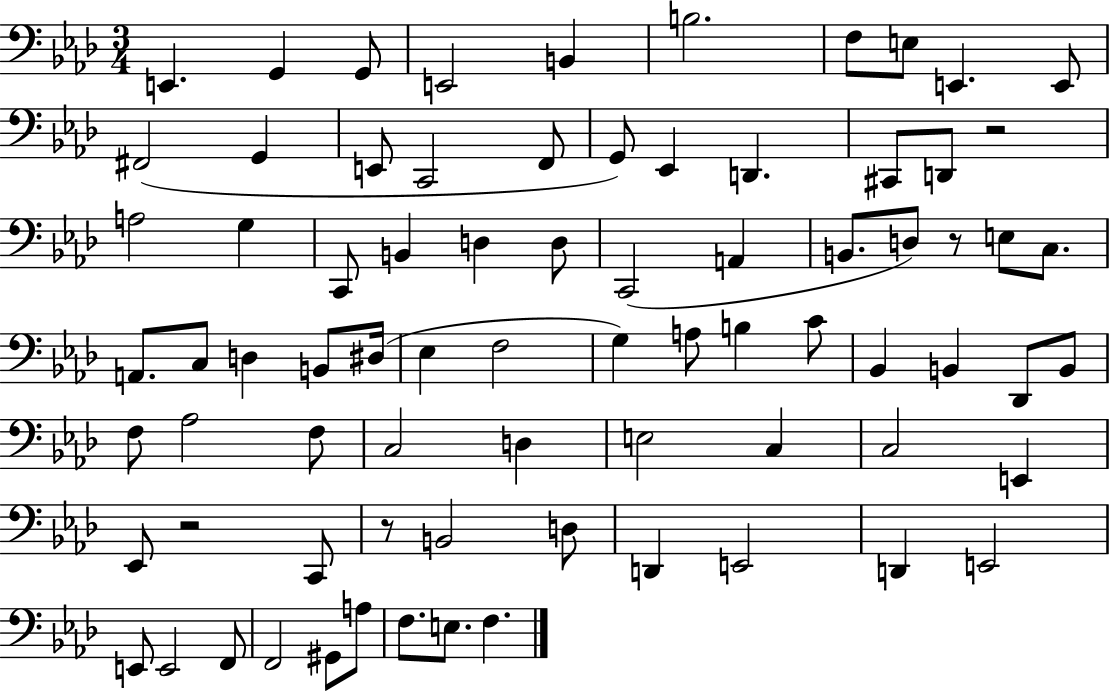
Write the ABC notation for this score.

X:1
T:
M:3/4
L:1/8
K:Ab clef=bass
=E,,3 G,,2 G,, | =E,,4 =B,,2 | =B,6 | F, =E, =E,,3 =E,, |
(^F,,4 G,,2 | =E,, C,,4 F,, | G,,) E,,2 =D,,3 | ^C,, =D,, z4 |
=A,4 G,2 | C,, =B,,2 =D,2 =D, | (C,,4 =A,,2 | =B,,3/2 =D,) z =E, C,3/2 |
=A,,3/2 C, =D,2 =B,, (^D,/2 | E,2 F,4 | G,2) =A, =B,2 C | B,,2 =B,,2 D,, =B,, |
F, A,4 F, | C,4 =D,2 | =E,4 C,2 | C,4 =E,,2 |
E,, z4 C,, | z =B,,4 =D, | =D,,2 =E,,4 | =D,,2 =E,,4 |
=E,, =E,,4 F,, | F,,4 ^G,, =A, | F,3/2 =E,3/2 F,3 |]